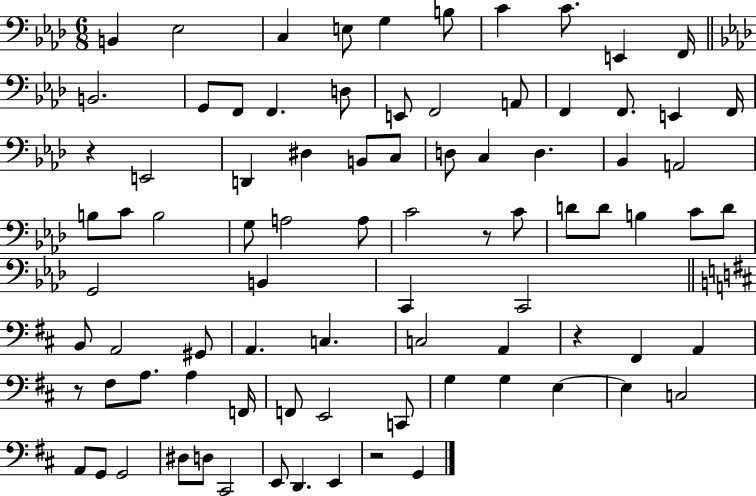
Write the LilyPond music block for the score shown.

{
  \clef bass
  \numericTimeSignature
  \time 6/8
  \key aes \major
  b,4 ees2 | c4 e8 g4 b8 | c'4 c'8. e,4 f,16 | \bar "||" \break \key aes \major b,2. | g,8 f,8 f,4. d8 | e,8 f,2 a,8 | f,4 f,8. e,4 f,16 | \break r4 e,2 | d,4 dis4 b,8 c8 | d8 c4 d4. | bes,4 a,2 | \break b8 c'8 b2 | g8 a2 a8 | c'2 r8 c'8 | d'8 d'8 b4 c'8 d'8 | \break g,2 b,4 | c,4 c,2 | \bar "||" \break \key d \major b,8 a,2 gis,8 | a,4. c4. | c2 a,4 | r4 fis,4 a,4 | \break r8 fis8 a8. a4 f,16 | f,8 e,2 c,8 | g4 g4 e4~ | e4 c2 | \break a,8 g,8 g,2 | dis8 d8 cis,2 | e,8 d,4. e,4 | r2 g,4 | \break \bar "|."
}